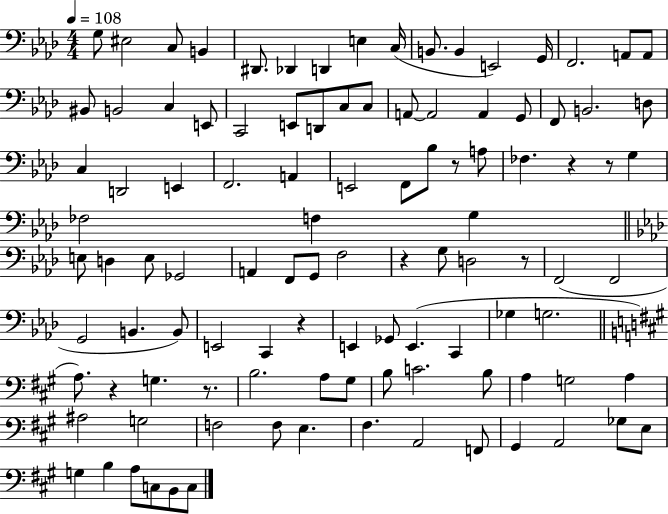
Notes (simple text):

G3/e E#3/h C3/e B2/q D#2/e. Db2/q D2/q E3/q C3/s B2/e. B2/q E2/h G2/s F2/h. A2/e A2/e B#2/e B2/h C3/q E2/e C2/h E2/e D2/e C3/e C3/e A2/e A2/h A2/q G2/e F2/e B2/h. D3/e C3/q D2/h E2/q F2/h. A2/q E2/h F2/e Bb3/e R/e A3/e Fb3/q. R/q R/e G3/q Fb3/h F3/q G3/q E3/e D3/q E3/e Gb2/h A2/q F2/e G2/e F3/h R/q G3/e D3/h R/e F2/h F2/h G2/h B2/q. B2/e E2/h C2/q R/q E2/q Gb2/e E2/q. C2/q Gb3/q G3/h. A3/e. R/q G3/q. R/e. B3/h. A3/e G#3/e B3/e C4/h. B3/e A3/q G3/h A3/q A#3/h G3/h F3/h F3/e E3/q. F#3/q. A2/h F2/e G#2/q A2/h Gb3/e E3/e G3/q B3/q A3/e C3/e B2/e C3/e